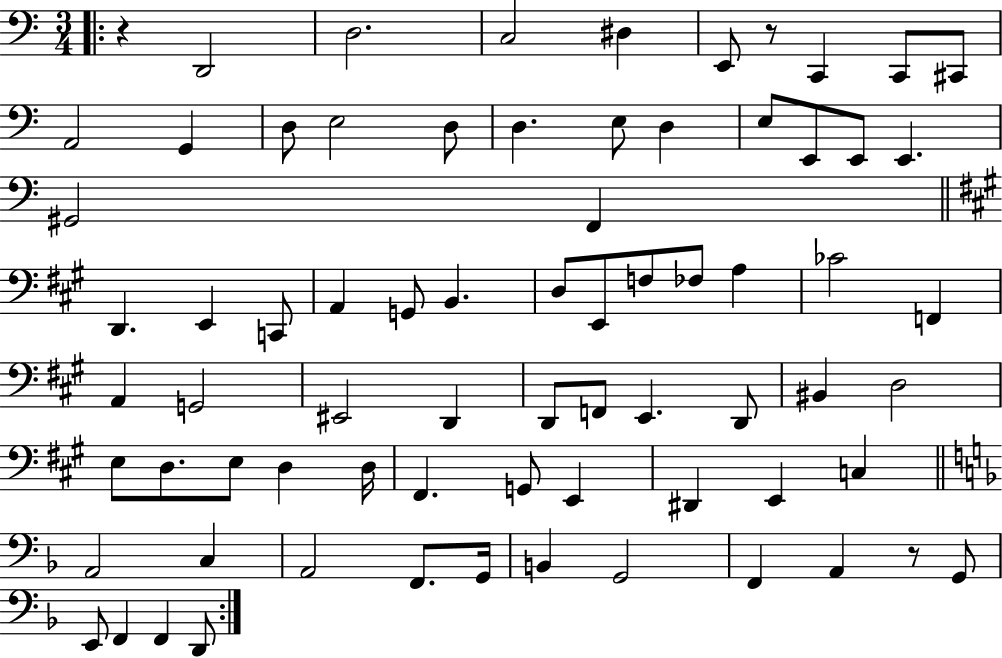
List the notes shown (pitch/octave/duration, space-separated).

R/q D2/h D3/h. C3/h D#3/q E2/e R/e C2/q C2/e C#2/e A2/h G2/q D3/e E3/h D3/e D3/q. E3/e D3/q E3/e E2/e E2/e E2/q. G#2/h F2/q D2/q. E2/q C2/e A2/q G2/e B2/q. D3/e E2/e F3/e Fb3/e A3/q Cb4/h F2/q A2/q G2/h E#2/h D2/q D2/e F2/e E2/q. D2/e B#2/q D3/h E3/e D3/e. E3/e D3/q D3/s F#2/q. G2/e E2/q D#2/q E2/q C3/q A2/h C3/q A2/h F2/e. G2/s B2/q G2/h F2/q A2/q R/e G2/e E2/e F2/q F2/q D2/e